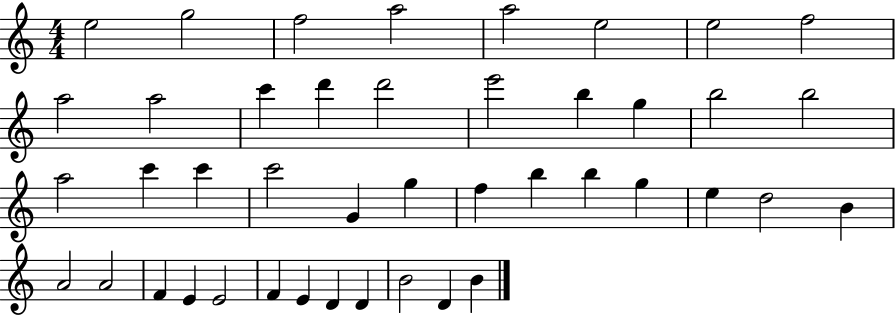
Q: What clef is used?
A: treble